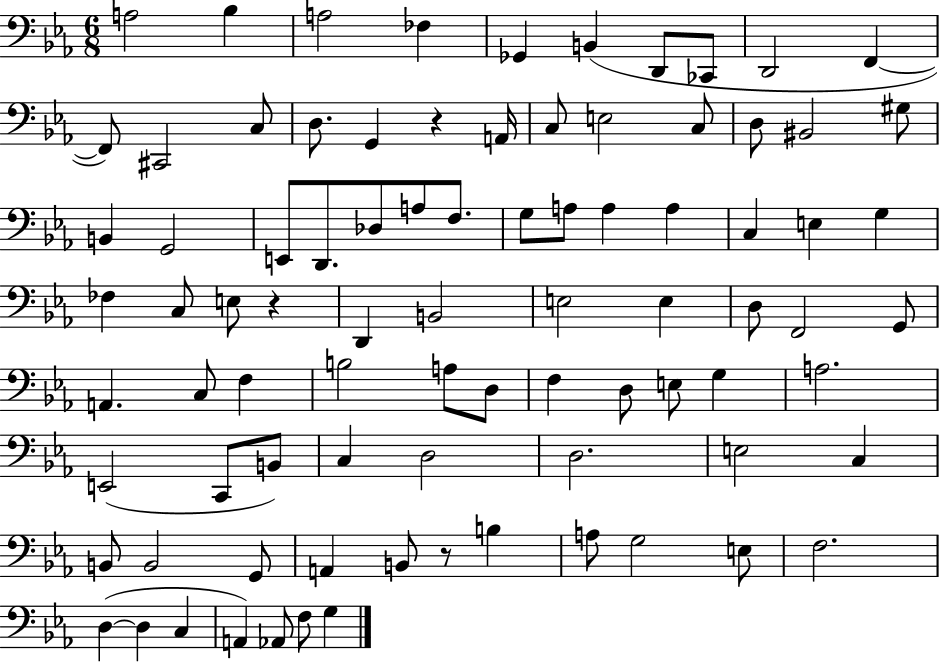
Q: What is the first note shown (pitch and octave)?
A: A3